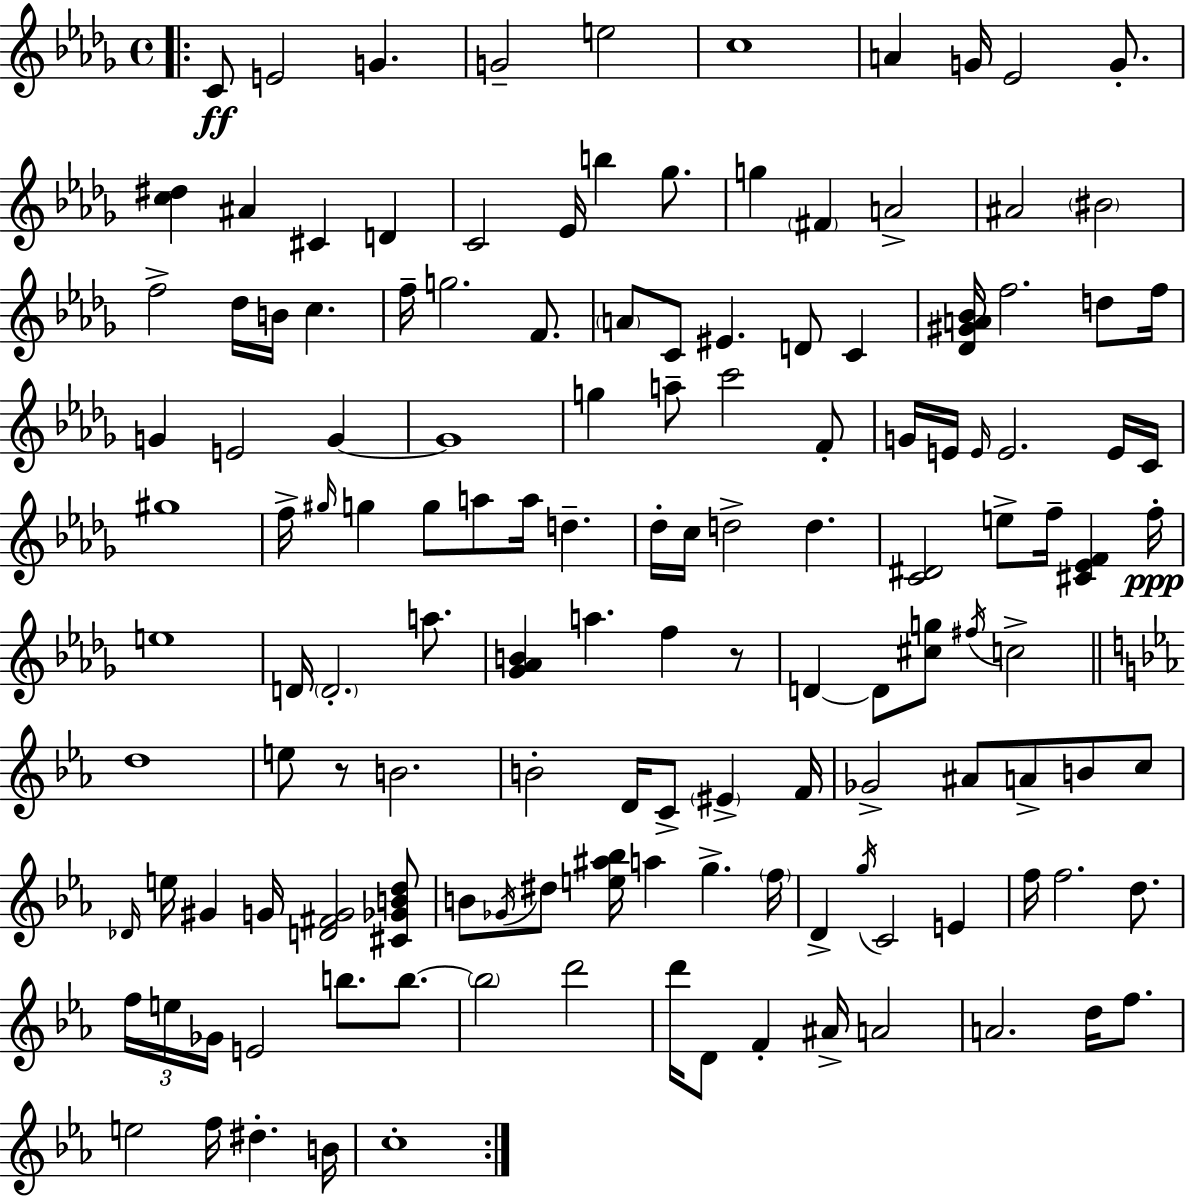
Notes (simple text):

C4/e E4/h G4/q. G4/h E5/h C5/w A4/q G4/s Eb4/h G4/e. [C5,D#5]/q A#4/q C#4/q D4/q C4/h Eb4/s B5/q Gb5/e. G5/q F#4/q A4/h A#4/h B#4/h F5/h Db5/s B4/s C5/q. F5/s G5/h. F4/e. A4/e C4/e E#4/q. D4/e C4/q [Db4,G#4,A4,Bb4]/s F5/h. D5/e F5/s G4/q E4/h G4/q G4/w G5/q A5/e C6/h F4/e G4/s E4/s {E4/s} E4/h. E4/s C4/s G#5/w F5/s {G#5/s} G5/q G5/e A5/e A5/s D5/q. Db5/s C5/s D5/h D5/q. [C4,D#4]/h E5/e F5/s [C#4,Eb4,F4]/q F5/s E5/w D4/s D4/h. A5/e. [Gb4,Ab4,B4]/q A5/q. F5/q R/e D4/q D4/e [C#5,G5]/e {F#5/s} C5/h D5/w E5/e R/e B4/h. B4/h D4/s C4/e E#4/q F4/s Gb4/h A#4/e A4/e B4/e C5/e {Db4/s} E5/s G#4/q G4/s [D4,F#4,G4]/h [C#4,Gb4,B4,D5]/e B4/e {Gb4/s} D#5/e [E5,A#5,Bb5]/s A5/q G5/q. F5/s D4/q {G5/s} C4/h E4/q F5/s F5/h. D5/e. 3(F5/s E5/s Gb4/s) E4/h B5/e. B5/e. B5/h D6/h D6/s D4/e F4/q A#4/s A4/h A4/h. D5/s F5/e. E5/h F5/s D#5/q. B4/s C5/w